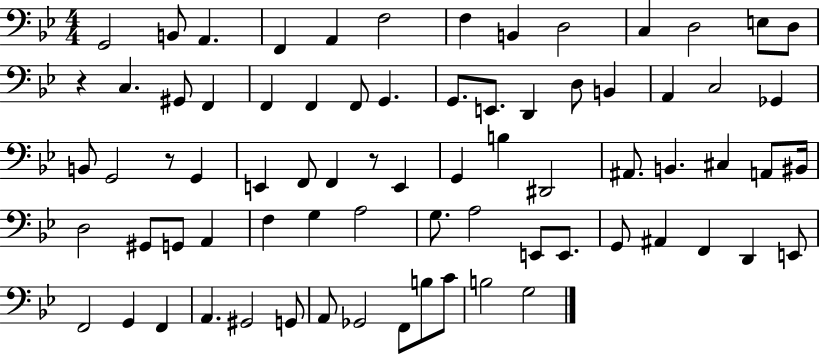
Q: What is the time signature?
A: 4/4